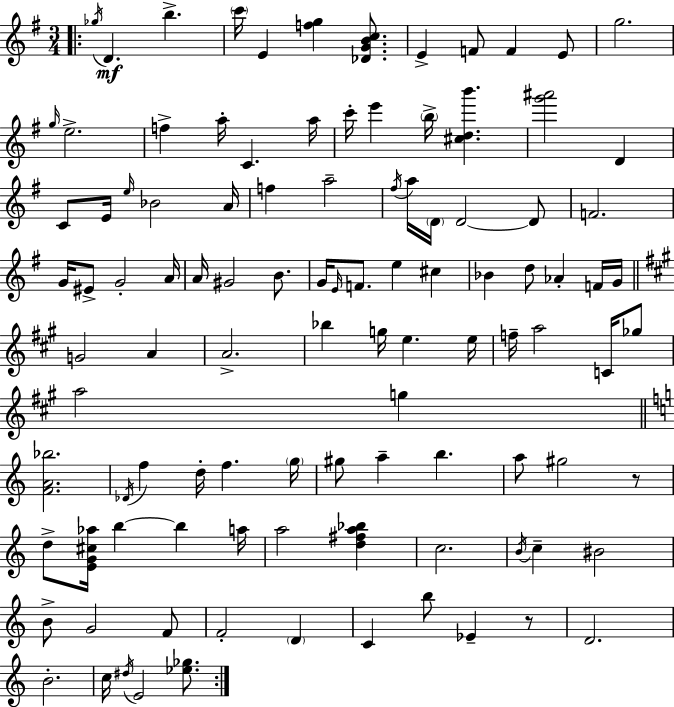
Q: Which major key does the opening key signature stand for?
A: G major